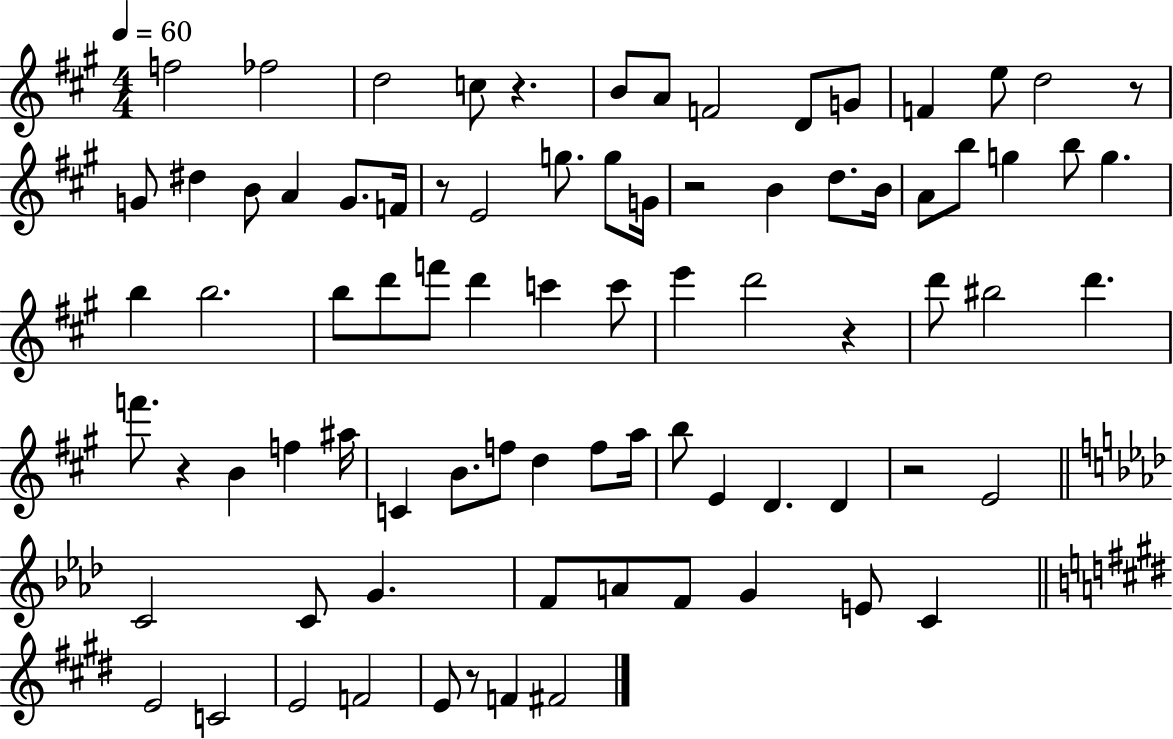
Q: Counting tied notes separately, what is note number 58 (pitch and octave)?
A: E4